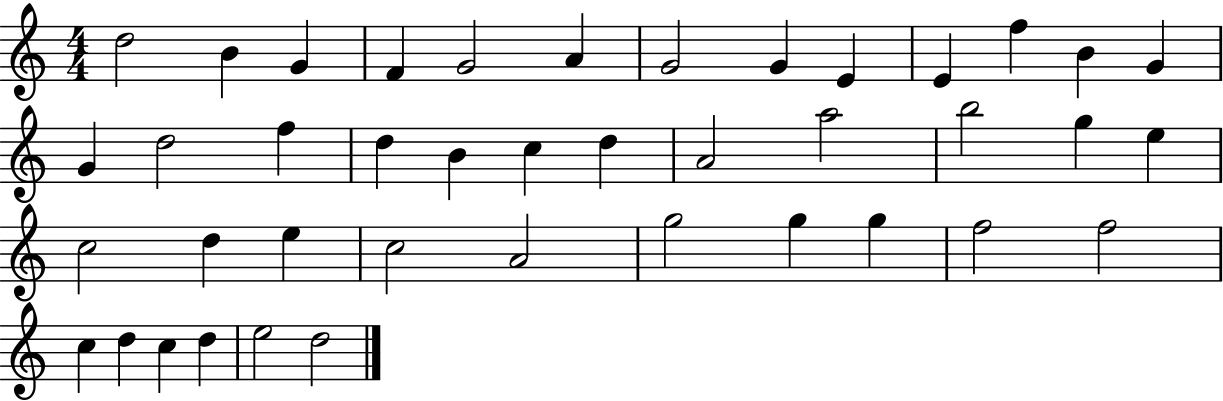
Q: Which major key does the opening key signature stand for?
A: C major